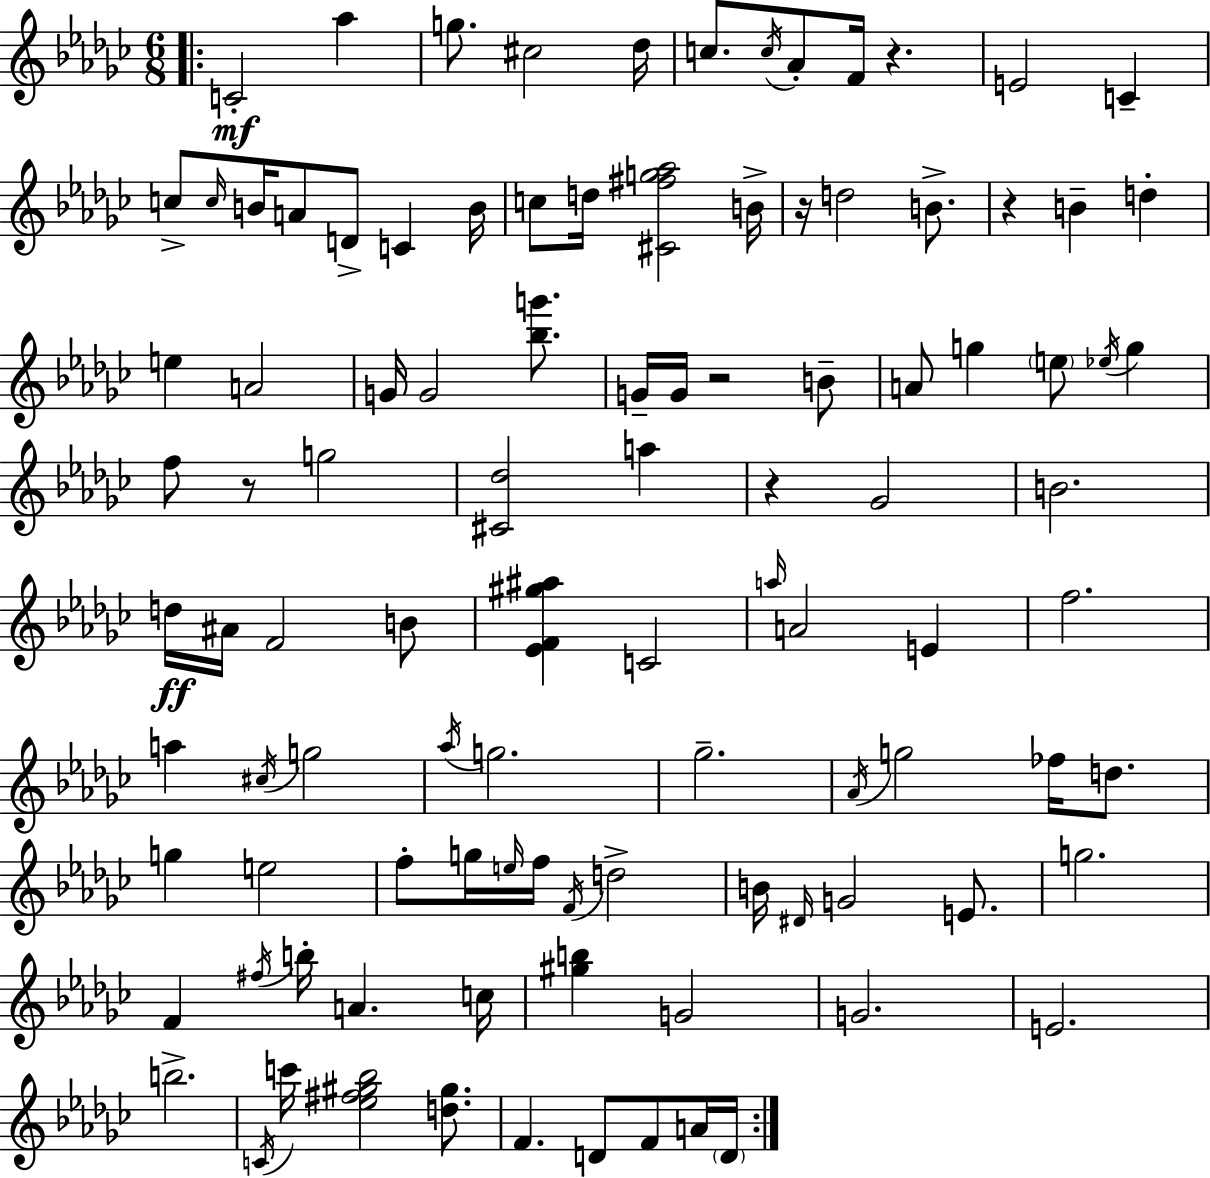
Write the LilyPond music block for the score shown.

{
  \clef treble
  \numericTimeSignature
  \time 6/8
  \key ees \minor
  \repeat volta 2 { \bar ".|:" c'2-.\mf aes''4 | g''8. cis''2 des''16 | c''8. \acciaccatura { c''16 } aes'8-. f'16 r4. | e'2 c'4-- | \break c''8-> \grace { c''16 } b'16 a'8 d'8-> c'4 b'16 | c''8 d''16 <cis' fis'' g'' aes''>2 b'16-> | r16 d''2 b'8.-> | r4 b'4-- d''4-. | \break e''4 a'2 | g'16 g'2 <bes'' g'''>8. | g'16-- g'16 r2 b'8-- | a'8 g''4 \parenthesize e''8 \acciaccatura { ees''16 } g''4 | \break f''8 r8 g''2 | <cis' des''>2 a''4 | r4 ges'2 | b'2. | \break d''16\ff ais'16 f'2 b'8 | <ees' f' gis'' ais''>4 c'2 | \grace { a''16 } a'2 e'4 | f''2. | \break a''4 \acciaccatura { cis''16 } g''2 | \acciaccatura { aes''16 } g''2. | ges''2.-- | \acciaccatura { aes'16 } g''2 fes''16 d''8. | \break g''4 e''2 | f''8-. g''16 \grace { e''16 } f''16 \acciaccatura { f'16 } d''2-> | b'16 \grace { dis'16 } g'2 e'8. | g''2. | \break f'4 \acciaccatura { fis''16 } b''16-. a'4. c''16 | <gis'' b''>4 g'2 | g'2. | e'2. | \break b''2.-> | \acciaccatura { c'16 } c'''16 <ees'' fis'' gis'' bes''>2 <d'' gis''>8. | f'4. d'8 f'8 a'16 \parenthesize d'16 | }
}